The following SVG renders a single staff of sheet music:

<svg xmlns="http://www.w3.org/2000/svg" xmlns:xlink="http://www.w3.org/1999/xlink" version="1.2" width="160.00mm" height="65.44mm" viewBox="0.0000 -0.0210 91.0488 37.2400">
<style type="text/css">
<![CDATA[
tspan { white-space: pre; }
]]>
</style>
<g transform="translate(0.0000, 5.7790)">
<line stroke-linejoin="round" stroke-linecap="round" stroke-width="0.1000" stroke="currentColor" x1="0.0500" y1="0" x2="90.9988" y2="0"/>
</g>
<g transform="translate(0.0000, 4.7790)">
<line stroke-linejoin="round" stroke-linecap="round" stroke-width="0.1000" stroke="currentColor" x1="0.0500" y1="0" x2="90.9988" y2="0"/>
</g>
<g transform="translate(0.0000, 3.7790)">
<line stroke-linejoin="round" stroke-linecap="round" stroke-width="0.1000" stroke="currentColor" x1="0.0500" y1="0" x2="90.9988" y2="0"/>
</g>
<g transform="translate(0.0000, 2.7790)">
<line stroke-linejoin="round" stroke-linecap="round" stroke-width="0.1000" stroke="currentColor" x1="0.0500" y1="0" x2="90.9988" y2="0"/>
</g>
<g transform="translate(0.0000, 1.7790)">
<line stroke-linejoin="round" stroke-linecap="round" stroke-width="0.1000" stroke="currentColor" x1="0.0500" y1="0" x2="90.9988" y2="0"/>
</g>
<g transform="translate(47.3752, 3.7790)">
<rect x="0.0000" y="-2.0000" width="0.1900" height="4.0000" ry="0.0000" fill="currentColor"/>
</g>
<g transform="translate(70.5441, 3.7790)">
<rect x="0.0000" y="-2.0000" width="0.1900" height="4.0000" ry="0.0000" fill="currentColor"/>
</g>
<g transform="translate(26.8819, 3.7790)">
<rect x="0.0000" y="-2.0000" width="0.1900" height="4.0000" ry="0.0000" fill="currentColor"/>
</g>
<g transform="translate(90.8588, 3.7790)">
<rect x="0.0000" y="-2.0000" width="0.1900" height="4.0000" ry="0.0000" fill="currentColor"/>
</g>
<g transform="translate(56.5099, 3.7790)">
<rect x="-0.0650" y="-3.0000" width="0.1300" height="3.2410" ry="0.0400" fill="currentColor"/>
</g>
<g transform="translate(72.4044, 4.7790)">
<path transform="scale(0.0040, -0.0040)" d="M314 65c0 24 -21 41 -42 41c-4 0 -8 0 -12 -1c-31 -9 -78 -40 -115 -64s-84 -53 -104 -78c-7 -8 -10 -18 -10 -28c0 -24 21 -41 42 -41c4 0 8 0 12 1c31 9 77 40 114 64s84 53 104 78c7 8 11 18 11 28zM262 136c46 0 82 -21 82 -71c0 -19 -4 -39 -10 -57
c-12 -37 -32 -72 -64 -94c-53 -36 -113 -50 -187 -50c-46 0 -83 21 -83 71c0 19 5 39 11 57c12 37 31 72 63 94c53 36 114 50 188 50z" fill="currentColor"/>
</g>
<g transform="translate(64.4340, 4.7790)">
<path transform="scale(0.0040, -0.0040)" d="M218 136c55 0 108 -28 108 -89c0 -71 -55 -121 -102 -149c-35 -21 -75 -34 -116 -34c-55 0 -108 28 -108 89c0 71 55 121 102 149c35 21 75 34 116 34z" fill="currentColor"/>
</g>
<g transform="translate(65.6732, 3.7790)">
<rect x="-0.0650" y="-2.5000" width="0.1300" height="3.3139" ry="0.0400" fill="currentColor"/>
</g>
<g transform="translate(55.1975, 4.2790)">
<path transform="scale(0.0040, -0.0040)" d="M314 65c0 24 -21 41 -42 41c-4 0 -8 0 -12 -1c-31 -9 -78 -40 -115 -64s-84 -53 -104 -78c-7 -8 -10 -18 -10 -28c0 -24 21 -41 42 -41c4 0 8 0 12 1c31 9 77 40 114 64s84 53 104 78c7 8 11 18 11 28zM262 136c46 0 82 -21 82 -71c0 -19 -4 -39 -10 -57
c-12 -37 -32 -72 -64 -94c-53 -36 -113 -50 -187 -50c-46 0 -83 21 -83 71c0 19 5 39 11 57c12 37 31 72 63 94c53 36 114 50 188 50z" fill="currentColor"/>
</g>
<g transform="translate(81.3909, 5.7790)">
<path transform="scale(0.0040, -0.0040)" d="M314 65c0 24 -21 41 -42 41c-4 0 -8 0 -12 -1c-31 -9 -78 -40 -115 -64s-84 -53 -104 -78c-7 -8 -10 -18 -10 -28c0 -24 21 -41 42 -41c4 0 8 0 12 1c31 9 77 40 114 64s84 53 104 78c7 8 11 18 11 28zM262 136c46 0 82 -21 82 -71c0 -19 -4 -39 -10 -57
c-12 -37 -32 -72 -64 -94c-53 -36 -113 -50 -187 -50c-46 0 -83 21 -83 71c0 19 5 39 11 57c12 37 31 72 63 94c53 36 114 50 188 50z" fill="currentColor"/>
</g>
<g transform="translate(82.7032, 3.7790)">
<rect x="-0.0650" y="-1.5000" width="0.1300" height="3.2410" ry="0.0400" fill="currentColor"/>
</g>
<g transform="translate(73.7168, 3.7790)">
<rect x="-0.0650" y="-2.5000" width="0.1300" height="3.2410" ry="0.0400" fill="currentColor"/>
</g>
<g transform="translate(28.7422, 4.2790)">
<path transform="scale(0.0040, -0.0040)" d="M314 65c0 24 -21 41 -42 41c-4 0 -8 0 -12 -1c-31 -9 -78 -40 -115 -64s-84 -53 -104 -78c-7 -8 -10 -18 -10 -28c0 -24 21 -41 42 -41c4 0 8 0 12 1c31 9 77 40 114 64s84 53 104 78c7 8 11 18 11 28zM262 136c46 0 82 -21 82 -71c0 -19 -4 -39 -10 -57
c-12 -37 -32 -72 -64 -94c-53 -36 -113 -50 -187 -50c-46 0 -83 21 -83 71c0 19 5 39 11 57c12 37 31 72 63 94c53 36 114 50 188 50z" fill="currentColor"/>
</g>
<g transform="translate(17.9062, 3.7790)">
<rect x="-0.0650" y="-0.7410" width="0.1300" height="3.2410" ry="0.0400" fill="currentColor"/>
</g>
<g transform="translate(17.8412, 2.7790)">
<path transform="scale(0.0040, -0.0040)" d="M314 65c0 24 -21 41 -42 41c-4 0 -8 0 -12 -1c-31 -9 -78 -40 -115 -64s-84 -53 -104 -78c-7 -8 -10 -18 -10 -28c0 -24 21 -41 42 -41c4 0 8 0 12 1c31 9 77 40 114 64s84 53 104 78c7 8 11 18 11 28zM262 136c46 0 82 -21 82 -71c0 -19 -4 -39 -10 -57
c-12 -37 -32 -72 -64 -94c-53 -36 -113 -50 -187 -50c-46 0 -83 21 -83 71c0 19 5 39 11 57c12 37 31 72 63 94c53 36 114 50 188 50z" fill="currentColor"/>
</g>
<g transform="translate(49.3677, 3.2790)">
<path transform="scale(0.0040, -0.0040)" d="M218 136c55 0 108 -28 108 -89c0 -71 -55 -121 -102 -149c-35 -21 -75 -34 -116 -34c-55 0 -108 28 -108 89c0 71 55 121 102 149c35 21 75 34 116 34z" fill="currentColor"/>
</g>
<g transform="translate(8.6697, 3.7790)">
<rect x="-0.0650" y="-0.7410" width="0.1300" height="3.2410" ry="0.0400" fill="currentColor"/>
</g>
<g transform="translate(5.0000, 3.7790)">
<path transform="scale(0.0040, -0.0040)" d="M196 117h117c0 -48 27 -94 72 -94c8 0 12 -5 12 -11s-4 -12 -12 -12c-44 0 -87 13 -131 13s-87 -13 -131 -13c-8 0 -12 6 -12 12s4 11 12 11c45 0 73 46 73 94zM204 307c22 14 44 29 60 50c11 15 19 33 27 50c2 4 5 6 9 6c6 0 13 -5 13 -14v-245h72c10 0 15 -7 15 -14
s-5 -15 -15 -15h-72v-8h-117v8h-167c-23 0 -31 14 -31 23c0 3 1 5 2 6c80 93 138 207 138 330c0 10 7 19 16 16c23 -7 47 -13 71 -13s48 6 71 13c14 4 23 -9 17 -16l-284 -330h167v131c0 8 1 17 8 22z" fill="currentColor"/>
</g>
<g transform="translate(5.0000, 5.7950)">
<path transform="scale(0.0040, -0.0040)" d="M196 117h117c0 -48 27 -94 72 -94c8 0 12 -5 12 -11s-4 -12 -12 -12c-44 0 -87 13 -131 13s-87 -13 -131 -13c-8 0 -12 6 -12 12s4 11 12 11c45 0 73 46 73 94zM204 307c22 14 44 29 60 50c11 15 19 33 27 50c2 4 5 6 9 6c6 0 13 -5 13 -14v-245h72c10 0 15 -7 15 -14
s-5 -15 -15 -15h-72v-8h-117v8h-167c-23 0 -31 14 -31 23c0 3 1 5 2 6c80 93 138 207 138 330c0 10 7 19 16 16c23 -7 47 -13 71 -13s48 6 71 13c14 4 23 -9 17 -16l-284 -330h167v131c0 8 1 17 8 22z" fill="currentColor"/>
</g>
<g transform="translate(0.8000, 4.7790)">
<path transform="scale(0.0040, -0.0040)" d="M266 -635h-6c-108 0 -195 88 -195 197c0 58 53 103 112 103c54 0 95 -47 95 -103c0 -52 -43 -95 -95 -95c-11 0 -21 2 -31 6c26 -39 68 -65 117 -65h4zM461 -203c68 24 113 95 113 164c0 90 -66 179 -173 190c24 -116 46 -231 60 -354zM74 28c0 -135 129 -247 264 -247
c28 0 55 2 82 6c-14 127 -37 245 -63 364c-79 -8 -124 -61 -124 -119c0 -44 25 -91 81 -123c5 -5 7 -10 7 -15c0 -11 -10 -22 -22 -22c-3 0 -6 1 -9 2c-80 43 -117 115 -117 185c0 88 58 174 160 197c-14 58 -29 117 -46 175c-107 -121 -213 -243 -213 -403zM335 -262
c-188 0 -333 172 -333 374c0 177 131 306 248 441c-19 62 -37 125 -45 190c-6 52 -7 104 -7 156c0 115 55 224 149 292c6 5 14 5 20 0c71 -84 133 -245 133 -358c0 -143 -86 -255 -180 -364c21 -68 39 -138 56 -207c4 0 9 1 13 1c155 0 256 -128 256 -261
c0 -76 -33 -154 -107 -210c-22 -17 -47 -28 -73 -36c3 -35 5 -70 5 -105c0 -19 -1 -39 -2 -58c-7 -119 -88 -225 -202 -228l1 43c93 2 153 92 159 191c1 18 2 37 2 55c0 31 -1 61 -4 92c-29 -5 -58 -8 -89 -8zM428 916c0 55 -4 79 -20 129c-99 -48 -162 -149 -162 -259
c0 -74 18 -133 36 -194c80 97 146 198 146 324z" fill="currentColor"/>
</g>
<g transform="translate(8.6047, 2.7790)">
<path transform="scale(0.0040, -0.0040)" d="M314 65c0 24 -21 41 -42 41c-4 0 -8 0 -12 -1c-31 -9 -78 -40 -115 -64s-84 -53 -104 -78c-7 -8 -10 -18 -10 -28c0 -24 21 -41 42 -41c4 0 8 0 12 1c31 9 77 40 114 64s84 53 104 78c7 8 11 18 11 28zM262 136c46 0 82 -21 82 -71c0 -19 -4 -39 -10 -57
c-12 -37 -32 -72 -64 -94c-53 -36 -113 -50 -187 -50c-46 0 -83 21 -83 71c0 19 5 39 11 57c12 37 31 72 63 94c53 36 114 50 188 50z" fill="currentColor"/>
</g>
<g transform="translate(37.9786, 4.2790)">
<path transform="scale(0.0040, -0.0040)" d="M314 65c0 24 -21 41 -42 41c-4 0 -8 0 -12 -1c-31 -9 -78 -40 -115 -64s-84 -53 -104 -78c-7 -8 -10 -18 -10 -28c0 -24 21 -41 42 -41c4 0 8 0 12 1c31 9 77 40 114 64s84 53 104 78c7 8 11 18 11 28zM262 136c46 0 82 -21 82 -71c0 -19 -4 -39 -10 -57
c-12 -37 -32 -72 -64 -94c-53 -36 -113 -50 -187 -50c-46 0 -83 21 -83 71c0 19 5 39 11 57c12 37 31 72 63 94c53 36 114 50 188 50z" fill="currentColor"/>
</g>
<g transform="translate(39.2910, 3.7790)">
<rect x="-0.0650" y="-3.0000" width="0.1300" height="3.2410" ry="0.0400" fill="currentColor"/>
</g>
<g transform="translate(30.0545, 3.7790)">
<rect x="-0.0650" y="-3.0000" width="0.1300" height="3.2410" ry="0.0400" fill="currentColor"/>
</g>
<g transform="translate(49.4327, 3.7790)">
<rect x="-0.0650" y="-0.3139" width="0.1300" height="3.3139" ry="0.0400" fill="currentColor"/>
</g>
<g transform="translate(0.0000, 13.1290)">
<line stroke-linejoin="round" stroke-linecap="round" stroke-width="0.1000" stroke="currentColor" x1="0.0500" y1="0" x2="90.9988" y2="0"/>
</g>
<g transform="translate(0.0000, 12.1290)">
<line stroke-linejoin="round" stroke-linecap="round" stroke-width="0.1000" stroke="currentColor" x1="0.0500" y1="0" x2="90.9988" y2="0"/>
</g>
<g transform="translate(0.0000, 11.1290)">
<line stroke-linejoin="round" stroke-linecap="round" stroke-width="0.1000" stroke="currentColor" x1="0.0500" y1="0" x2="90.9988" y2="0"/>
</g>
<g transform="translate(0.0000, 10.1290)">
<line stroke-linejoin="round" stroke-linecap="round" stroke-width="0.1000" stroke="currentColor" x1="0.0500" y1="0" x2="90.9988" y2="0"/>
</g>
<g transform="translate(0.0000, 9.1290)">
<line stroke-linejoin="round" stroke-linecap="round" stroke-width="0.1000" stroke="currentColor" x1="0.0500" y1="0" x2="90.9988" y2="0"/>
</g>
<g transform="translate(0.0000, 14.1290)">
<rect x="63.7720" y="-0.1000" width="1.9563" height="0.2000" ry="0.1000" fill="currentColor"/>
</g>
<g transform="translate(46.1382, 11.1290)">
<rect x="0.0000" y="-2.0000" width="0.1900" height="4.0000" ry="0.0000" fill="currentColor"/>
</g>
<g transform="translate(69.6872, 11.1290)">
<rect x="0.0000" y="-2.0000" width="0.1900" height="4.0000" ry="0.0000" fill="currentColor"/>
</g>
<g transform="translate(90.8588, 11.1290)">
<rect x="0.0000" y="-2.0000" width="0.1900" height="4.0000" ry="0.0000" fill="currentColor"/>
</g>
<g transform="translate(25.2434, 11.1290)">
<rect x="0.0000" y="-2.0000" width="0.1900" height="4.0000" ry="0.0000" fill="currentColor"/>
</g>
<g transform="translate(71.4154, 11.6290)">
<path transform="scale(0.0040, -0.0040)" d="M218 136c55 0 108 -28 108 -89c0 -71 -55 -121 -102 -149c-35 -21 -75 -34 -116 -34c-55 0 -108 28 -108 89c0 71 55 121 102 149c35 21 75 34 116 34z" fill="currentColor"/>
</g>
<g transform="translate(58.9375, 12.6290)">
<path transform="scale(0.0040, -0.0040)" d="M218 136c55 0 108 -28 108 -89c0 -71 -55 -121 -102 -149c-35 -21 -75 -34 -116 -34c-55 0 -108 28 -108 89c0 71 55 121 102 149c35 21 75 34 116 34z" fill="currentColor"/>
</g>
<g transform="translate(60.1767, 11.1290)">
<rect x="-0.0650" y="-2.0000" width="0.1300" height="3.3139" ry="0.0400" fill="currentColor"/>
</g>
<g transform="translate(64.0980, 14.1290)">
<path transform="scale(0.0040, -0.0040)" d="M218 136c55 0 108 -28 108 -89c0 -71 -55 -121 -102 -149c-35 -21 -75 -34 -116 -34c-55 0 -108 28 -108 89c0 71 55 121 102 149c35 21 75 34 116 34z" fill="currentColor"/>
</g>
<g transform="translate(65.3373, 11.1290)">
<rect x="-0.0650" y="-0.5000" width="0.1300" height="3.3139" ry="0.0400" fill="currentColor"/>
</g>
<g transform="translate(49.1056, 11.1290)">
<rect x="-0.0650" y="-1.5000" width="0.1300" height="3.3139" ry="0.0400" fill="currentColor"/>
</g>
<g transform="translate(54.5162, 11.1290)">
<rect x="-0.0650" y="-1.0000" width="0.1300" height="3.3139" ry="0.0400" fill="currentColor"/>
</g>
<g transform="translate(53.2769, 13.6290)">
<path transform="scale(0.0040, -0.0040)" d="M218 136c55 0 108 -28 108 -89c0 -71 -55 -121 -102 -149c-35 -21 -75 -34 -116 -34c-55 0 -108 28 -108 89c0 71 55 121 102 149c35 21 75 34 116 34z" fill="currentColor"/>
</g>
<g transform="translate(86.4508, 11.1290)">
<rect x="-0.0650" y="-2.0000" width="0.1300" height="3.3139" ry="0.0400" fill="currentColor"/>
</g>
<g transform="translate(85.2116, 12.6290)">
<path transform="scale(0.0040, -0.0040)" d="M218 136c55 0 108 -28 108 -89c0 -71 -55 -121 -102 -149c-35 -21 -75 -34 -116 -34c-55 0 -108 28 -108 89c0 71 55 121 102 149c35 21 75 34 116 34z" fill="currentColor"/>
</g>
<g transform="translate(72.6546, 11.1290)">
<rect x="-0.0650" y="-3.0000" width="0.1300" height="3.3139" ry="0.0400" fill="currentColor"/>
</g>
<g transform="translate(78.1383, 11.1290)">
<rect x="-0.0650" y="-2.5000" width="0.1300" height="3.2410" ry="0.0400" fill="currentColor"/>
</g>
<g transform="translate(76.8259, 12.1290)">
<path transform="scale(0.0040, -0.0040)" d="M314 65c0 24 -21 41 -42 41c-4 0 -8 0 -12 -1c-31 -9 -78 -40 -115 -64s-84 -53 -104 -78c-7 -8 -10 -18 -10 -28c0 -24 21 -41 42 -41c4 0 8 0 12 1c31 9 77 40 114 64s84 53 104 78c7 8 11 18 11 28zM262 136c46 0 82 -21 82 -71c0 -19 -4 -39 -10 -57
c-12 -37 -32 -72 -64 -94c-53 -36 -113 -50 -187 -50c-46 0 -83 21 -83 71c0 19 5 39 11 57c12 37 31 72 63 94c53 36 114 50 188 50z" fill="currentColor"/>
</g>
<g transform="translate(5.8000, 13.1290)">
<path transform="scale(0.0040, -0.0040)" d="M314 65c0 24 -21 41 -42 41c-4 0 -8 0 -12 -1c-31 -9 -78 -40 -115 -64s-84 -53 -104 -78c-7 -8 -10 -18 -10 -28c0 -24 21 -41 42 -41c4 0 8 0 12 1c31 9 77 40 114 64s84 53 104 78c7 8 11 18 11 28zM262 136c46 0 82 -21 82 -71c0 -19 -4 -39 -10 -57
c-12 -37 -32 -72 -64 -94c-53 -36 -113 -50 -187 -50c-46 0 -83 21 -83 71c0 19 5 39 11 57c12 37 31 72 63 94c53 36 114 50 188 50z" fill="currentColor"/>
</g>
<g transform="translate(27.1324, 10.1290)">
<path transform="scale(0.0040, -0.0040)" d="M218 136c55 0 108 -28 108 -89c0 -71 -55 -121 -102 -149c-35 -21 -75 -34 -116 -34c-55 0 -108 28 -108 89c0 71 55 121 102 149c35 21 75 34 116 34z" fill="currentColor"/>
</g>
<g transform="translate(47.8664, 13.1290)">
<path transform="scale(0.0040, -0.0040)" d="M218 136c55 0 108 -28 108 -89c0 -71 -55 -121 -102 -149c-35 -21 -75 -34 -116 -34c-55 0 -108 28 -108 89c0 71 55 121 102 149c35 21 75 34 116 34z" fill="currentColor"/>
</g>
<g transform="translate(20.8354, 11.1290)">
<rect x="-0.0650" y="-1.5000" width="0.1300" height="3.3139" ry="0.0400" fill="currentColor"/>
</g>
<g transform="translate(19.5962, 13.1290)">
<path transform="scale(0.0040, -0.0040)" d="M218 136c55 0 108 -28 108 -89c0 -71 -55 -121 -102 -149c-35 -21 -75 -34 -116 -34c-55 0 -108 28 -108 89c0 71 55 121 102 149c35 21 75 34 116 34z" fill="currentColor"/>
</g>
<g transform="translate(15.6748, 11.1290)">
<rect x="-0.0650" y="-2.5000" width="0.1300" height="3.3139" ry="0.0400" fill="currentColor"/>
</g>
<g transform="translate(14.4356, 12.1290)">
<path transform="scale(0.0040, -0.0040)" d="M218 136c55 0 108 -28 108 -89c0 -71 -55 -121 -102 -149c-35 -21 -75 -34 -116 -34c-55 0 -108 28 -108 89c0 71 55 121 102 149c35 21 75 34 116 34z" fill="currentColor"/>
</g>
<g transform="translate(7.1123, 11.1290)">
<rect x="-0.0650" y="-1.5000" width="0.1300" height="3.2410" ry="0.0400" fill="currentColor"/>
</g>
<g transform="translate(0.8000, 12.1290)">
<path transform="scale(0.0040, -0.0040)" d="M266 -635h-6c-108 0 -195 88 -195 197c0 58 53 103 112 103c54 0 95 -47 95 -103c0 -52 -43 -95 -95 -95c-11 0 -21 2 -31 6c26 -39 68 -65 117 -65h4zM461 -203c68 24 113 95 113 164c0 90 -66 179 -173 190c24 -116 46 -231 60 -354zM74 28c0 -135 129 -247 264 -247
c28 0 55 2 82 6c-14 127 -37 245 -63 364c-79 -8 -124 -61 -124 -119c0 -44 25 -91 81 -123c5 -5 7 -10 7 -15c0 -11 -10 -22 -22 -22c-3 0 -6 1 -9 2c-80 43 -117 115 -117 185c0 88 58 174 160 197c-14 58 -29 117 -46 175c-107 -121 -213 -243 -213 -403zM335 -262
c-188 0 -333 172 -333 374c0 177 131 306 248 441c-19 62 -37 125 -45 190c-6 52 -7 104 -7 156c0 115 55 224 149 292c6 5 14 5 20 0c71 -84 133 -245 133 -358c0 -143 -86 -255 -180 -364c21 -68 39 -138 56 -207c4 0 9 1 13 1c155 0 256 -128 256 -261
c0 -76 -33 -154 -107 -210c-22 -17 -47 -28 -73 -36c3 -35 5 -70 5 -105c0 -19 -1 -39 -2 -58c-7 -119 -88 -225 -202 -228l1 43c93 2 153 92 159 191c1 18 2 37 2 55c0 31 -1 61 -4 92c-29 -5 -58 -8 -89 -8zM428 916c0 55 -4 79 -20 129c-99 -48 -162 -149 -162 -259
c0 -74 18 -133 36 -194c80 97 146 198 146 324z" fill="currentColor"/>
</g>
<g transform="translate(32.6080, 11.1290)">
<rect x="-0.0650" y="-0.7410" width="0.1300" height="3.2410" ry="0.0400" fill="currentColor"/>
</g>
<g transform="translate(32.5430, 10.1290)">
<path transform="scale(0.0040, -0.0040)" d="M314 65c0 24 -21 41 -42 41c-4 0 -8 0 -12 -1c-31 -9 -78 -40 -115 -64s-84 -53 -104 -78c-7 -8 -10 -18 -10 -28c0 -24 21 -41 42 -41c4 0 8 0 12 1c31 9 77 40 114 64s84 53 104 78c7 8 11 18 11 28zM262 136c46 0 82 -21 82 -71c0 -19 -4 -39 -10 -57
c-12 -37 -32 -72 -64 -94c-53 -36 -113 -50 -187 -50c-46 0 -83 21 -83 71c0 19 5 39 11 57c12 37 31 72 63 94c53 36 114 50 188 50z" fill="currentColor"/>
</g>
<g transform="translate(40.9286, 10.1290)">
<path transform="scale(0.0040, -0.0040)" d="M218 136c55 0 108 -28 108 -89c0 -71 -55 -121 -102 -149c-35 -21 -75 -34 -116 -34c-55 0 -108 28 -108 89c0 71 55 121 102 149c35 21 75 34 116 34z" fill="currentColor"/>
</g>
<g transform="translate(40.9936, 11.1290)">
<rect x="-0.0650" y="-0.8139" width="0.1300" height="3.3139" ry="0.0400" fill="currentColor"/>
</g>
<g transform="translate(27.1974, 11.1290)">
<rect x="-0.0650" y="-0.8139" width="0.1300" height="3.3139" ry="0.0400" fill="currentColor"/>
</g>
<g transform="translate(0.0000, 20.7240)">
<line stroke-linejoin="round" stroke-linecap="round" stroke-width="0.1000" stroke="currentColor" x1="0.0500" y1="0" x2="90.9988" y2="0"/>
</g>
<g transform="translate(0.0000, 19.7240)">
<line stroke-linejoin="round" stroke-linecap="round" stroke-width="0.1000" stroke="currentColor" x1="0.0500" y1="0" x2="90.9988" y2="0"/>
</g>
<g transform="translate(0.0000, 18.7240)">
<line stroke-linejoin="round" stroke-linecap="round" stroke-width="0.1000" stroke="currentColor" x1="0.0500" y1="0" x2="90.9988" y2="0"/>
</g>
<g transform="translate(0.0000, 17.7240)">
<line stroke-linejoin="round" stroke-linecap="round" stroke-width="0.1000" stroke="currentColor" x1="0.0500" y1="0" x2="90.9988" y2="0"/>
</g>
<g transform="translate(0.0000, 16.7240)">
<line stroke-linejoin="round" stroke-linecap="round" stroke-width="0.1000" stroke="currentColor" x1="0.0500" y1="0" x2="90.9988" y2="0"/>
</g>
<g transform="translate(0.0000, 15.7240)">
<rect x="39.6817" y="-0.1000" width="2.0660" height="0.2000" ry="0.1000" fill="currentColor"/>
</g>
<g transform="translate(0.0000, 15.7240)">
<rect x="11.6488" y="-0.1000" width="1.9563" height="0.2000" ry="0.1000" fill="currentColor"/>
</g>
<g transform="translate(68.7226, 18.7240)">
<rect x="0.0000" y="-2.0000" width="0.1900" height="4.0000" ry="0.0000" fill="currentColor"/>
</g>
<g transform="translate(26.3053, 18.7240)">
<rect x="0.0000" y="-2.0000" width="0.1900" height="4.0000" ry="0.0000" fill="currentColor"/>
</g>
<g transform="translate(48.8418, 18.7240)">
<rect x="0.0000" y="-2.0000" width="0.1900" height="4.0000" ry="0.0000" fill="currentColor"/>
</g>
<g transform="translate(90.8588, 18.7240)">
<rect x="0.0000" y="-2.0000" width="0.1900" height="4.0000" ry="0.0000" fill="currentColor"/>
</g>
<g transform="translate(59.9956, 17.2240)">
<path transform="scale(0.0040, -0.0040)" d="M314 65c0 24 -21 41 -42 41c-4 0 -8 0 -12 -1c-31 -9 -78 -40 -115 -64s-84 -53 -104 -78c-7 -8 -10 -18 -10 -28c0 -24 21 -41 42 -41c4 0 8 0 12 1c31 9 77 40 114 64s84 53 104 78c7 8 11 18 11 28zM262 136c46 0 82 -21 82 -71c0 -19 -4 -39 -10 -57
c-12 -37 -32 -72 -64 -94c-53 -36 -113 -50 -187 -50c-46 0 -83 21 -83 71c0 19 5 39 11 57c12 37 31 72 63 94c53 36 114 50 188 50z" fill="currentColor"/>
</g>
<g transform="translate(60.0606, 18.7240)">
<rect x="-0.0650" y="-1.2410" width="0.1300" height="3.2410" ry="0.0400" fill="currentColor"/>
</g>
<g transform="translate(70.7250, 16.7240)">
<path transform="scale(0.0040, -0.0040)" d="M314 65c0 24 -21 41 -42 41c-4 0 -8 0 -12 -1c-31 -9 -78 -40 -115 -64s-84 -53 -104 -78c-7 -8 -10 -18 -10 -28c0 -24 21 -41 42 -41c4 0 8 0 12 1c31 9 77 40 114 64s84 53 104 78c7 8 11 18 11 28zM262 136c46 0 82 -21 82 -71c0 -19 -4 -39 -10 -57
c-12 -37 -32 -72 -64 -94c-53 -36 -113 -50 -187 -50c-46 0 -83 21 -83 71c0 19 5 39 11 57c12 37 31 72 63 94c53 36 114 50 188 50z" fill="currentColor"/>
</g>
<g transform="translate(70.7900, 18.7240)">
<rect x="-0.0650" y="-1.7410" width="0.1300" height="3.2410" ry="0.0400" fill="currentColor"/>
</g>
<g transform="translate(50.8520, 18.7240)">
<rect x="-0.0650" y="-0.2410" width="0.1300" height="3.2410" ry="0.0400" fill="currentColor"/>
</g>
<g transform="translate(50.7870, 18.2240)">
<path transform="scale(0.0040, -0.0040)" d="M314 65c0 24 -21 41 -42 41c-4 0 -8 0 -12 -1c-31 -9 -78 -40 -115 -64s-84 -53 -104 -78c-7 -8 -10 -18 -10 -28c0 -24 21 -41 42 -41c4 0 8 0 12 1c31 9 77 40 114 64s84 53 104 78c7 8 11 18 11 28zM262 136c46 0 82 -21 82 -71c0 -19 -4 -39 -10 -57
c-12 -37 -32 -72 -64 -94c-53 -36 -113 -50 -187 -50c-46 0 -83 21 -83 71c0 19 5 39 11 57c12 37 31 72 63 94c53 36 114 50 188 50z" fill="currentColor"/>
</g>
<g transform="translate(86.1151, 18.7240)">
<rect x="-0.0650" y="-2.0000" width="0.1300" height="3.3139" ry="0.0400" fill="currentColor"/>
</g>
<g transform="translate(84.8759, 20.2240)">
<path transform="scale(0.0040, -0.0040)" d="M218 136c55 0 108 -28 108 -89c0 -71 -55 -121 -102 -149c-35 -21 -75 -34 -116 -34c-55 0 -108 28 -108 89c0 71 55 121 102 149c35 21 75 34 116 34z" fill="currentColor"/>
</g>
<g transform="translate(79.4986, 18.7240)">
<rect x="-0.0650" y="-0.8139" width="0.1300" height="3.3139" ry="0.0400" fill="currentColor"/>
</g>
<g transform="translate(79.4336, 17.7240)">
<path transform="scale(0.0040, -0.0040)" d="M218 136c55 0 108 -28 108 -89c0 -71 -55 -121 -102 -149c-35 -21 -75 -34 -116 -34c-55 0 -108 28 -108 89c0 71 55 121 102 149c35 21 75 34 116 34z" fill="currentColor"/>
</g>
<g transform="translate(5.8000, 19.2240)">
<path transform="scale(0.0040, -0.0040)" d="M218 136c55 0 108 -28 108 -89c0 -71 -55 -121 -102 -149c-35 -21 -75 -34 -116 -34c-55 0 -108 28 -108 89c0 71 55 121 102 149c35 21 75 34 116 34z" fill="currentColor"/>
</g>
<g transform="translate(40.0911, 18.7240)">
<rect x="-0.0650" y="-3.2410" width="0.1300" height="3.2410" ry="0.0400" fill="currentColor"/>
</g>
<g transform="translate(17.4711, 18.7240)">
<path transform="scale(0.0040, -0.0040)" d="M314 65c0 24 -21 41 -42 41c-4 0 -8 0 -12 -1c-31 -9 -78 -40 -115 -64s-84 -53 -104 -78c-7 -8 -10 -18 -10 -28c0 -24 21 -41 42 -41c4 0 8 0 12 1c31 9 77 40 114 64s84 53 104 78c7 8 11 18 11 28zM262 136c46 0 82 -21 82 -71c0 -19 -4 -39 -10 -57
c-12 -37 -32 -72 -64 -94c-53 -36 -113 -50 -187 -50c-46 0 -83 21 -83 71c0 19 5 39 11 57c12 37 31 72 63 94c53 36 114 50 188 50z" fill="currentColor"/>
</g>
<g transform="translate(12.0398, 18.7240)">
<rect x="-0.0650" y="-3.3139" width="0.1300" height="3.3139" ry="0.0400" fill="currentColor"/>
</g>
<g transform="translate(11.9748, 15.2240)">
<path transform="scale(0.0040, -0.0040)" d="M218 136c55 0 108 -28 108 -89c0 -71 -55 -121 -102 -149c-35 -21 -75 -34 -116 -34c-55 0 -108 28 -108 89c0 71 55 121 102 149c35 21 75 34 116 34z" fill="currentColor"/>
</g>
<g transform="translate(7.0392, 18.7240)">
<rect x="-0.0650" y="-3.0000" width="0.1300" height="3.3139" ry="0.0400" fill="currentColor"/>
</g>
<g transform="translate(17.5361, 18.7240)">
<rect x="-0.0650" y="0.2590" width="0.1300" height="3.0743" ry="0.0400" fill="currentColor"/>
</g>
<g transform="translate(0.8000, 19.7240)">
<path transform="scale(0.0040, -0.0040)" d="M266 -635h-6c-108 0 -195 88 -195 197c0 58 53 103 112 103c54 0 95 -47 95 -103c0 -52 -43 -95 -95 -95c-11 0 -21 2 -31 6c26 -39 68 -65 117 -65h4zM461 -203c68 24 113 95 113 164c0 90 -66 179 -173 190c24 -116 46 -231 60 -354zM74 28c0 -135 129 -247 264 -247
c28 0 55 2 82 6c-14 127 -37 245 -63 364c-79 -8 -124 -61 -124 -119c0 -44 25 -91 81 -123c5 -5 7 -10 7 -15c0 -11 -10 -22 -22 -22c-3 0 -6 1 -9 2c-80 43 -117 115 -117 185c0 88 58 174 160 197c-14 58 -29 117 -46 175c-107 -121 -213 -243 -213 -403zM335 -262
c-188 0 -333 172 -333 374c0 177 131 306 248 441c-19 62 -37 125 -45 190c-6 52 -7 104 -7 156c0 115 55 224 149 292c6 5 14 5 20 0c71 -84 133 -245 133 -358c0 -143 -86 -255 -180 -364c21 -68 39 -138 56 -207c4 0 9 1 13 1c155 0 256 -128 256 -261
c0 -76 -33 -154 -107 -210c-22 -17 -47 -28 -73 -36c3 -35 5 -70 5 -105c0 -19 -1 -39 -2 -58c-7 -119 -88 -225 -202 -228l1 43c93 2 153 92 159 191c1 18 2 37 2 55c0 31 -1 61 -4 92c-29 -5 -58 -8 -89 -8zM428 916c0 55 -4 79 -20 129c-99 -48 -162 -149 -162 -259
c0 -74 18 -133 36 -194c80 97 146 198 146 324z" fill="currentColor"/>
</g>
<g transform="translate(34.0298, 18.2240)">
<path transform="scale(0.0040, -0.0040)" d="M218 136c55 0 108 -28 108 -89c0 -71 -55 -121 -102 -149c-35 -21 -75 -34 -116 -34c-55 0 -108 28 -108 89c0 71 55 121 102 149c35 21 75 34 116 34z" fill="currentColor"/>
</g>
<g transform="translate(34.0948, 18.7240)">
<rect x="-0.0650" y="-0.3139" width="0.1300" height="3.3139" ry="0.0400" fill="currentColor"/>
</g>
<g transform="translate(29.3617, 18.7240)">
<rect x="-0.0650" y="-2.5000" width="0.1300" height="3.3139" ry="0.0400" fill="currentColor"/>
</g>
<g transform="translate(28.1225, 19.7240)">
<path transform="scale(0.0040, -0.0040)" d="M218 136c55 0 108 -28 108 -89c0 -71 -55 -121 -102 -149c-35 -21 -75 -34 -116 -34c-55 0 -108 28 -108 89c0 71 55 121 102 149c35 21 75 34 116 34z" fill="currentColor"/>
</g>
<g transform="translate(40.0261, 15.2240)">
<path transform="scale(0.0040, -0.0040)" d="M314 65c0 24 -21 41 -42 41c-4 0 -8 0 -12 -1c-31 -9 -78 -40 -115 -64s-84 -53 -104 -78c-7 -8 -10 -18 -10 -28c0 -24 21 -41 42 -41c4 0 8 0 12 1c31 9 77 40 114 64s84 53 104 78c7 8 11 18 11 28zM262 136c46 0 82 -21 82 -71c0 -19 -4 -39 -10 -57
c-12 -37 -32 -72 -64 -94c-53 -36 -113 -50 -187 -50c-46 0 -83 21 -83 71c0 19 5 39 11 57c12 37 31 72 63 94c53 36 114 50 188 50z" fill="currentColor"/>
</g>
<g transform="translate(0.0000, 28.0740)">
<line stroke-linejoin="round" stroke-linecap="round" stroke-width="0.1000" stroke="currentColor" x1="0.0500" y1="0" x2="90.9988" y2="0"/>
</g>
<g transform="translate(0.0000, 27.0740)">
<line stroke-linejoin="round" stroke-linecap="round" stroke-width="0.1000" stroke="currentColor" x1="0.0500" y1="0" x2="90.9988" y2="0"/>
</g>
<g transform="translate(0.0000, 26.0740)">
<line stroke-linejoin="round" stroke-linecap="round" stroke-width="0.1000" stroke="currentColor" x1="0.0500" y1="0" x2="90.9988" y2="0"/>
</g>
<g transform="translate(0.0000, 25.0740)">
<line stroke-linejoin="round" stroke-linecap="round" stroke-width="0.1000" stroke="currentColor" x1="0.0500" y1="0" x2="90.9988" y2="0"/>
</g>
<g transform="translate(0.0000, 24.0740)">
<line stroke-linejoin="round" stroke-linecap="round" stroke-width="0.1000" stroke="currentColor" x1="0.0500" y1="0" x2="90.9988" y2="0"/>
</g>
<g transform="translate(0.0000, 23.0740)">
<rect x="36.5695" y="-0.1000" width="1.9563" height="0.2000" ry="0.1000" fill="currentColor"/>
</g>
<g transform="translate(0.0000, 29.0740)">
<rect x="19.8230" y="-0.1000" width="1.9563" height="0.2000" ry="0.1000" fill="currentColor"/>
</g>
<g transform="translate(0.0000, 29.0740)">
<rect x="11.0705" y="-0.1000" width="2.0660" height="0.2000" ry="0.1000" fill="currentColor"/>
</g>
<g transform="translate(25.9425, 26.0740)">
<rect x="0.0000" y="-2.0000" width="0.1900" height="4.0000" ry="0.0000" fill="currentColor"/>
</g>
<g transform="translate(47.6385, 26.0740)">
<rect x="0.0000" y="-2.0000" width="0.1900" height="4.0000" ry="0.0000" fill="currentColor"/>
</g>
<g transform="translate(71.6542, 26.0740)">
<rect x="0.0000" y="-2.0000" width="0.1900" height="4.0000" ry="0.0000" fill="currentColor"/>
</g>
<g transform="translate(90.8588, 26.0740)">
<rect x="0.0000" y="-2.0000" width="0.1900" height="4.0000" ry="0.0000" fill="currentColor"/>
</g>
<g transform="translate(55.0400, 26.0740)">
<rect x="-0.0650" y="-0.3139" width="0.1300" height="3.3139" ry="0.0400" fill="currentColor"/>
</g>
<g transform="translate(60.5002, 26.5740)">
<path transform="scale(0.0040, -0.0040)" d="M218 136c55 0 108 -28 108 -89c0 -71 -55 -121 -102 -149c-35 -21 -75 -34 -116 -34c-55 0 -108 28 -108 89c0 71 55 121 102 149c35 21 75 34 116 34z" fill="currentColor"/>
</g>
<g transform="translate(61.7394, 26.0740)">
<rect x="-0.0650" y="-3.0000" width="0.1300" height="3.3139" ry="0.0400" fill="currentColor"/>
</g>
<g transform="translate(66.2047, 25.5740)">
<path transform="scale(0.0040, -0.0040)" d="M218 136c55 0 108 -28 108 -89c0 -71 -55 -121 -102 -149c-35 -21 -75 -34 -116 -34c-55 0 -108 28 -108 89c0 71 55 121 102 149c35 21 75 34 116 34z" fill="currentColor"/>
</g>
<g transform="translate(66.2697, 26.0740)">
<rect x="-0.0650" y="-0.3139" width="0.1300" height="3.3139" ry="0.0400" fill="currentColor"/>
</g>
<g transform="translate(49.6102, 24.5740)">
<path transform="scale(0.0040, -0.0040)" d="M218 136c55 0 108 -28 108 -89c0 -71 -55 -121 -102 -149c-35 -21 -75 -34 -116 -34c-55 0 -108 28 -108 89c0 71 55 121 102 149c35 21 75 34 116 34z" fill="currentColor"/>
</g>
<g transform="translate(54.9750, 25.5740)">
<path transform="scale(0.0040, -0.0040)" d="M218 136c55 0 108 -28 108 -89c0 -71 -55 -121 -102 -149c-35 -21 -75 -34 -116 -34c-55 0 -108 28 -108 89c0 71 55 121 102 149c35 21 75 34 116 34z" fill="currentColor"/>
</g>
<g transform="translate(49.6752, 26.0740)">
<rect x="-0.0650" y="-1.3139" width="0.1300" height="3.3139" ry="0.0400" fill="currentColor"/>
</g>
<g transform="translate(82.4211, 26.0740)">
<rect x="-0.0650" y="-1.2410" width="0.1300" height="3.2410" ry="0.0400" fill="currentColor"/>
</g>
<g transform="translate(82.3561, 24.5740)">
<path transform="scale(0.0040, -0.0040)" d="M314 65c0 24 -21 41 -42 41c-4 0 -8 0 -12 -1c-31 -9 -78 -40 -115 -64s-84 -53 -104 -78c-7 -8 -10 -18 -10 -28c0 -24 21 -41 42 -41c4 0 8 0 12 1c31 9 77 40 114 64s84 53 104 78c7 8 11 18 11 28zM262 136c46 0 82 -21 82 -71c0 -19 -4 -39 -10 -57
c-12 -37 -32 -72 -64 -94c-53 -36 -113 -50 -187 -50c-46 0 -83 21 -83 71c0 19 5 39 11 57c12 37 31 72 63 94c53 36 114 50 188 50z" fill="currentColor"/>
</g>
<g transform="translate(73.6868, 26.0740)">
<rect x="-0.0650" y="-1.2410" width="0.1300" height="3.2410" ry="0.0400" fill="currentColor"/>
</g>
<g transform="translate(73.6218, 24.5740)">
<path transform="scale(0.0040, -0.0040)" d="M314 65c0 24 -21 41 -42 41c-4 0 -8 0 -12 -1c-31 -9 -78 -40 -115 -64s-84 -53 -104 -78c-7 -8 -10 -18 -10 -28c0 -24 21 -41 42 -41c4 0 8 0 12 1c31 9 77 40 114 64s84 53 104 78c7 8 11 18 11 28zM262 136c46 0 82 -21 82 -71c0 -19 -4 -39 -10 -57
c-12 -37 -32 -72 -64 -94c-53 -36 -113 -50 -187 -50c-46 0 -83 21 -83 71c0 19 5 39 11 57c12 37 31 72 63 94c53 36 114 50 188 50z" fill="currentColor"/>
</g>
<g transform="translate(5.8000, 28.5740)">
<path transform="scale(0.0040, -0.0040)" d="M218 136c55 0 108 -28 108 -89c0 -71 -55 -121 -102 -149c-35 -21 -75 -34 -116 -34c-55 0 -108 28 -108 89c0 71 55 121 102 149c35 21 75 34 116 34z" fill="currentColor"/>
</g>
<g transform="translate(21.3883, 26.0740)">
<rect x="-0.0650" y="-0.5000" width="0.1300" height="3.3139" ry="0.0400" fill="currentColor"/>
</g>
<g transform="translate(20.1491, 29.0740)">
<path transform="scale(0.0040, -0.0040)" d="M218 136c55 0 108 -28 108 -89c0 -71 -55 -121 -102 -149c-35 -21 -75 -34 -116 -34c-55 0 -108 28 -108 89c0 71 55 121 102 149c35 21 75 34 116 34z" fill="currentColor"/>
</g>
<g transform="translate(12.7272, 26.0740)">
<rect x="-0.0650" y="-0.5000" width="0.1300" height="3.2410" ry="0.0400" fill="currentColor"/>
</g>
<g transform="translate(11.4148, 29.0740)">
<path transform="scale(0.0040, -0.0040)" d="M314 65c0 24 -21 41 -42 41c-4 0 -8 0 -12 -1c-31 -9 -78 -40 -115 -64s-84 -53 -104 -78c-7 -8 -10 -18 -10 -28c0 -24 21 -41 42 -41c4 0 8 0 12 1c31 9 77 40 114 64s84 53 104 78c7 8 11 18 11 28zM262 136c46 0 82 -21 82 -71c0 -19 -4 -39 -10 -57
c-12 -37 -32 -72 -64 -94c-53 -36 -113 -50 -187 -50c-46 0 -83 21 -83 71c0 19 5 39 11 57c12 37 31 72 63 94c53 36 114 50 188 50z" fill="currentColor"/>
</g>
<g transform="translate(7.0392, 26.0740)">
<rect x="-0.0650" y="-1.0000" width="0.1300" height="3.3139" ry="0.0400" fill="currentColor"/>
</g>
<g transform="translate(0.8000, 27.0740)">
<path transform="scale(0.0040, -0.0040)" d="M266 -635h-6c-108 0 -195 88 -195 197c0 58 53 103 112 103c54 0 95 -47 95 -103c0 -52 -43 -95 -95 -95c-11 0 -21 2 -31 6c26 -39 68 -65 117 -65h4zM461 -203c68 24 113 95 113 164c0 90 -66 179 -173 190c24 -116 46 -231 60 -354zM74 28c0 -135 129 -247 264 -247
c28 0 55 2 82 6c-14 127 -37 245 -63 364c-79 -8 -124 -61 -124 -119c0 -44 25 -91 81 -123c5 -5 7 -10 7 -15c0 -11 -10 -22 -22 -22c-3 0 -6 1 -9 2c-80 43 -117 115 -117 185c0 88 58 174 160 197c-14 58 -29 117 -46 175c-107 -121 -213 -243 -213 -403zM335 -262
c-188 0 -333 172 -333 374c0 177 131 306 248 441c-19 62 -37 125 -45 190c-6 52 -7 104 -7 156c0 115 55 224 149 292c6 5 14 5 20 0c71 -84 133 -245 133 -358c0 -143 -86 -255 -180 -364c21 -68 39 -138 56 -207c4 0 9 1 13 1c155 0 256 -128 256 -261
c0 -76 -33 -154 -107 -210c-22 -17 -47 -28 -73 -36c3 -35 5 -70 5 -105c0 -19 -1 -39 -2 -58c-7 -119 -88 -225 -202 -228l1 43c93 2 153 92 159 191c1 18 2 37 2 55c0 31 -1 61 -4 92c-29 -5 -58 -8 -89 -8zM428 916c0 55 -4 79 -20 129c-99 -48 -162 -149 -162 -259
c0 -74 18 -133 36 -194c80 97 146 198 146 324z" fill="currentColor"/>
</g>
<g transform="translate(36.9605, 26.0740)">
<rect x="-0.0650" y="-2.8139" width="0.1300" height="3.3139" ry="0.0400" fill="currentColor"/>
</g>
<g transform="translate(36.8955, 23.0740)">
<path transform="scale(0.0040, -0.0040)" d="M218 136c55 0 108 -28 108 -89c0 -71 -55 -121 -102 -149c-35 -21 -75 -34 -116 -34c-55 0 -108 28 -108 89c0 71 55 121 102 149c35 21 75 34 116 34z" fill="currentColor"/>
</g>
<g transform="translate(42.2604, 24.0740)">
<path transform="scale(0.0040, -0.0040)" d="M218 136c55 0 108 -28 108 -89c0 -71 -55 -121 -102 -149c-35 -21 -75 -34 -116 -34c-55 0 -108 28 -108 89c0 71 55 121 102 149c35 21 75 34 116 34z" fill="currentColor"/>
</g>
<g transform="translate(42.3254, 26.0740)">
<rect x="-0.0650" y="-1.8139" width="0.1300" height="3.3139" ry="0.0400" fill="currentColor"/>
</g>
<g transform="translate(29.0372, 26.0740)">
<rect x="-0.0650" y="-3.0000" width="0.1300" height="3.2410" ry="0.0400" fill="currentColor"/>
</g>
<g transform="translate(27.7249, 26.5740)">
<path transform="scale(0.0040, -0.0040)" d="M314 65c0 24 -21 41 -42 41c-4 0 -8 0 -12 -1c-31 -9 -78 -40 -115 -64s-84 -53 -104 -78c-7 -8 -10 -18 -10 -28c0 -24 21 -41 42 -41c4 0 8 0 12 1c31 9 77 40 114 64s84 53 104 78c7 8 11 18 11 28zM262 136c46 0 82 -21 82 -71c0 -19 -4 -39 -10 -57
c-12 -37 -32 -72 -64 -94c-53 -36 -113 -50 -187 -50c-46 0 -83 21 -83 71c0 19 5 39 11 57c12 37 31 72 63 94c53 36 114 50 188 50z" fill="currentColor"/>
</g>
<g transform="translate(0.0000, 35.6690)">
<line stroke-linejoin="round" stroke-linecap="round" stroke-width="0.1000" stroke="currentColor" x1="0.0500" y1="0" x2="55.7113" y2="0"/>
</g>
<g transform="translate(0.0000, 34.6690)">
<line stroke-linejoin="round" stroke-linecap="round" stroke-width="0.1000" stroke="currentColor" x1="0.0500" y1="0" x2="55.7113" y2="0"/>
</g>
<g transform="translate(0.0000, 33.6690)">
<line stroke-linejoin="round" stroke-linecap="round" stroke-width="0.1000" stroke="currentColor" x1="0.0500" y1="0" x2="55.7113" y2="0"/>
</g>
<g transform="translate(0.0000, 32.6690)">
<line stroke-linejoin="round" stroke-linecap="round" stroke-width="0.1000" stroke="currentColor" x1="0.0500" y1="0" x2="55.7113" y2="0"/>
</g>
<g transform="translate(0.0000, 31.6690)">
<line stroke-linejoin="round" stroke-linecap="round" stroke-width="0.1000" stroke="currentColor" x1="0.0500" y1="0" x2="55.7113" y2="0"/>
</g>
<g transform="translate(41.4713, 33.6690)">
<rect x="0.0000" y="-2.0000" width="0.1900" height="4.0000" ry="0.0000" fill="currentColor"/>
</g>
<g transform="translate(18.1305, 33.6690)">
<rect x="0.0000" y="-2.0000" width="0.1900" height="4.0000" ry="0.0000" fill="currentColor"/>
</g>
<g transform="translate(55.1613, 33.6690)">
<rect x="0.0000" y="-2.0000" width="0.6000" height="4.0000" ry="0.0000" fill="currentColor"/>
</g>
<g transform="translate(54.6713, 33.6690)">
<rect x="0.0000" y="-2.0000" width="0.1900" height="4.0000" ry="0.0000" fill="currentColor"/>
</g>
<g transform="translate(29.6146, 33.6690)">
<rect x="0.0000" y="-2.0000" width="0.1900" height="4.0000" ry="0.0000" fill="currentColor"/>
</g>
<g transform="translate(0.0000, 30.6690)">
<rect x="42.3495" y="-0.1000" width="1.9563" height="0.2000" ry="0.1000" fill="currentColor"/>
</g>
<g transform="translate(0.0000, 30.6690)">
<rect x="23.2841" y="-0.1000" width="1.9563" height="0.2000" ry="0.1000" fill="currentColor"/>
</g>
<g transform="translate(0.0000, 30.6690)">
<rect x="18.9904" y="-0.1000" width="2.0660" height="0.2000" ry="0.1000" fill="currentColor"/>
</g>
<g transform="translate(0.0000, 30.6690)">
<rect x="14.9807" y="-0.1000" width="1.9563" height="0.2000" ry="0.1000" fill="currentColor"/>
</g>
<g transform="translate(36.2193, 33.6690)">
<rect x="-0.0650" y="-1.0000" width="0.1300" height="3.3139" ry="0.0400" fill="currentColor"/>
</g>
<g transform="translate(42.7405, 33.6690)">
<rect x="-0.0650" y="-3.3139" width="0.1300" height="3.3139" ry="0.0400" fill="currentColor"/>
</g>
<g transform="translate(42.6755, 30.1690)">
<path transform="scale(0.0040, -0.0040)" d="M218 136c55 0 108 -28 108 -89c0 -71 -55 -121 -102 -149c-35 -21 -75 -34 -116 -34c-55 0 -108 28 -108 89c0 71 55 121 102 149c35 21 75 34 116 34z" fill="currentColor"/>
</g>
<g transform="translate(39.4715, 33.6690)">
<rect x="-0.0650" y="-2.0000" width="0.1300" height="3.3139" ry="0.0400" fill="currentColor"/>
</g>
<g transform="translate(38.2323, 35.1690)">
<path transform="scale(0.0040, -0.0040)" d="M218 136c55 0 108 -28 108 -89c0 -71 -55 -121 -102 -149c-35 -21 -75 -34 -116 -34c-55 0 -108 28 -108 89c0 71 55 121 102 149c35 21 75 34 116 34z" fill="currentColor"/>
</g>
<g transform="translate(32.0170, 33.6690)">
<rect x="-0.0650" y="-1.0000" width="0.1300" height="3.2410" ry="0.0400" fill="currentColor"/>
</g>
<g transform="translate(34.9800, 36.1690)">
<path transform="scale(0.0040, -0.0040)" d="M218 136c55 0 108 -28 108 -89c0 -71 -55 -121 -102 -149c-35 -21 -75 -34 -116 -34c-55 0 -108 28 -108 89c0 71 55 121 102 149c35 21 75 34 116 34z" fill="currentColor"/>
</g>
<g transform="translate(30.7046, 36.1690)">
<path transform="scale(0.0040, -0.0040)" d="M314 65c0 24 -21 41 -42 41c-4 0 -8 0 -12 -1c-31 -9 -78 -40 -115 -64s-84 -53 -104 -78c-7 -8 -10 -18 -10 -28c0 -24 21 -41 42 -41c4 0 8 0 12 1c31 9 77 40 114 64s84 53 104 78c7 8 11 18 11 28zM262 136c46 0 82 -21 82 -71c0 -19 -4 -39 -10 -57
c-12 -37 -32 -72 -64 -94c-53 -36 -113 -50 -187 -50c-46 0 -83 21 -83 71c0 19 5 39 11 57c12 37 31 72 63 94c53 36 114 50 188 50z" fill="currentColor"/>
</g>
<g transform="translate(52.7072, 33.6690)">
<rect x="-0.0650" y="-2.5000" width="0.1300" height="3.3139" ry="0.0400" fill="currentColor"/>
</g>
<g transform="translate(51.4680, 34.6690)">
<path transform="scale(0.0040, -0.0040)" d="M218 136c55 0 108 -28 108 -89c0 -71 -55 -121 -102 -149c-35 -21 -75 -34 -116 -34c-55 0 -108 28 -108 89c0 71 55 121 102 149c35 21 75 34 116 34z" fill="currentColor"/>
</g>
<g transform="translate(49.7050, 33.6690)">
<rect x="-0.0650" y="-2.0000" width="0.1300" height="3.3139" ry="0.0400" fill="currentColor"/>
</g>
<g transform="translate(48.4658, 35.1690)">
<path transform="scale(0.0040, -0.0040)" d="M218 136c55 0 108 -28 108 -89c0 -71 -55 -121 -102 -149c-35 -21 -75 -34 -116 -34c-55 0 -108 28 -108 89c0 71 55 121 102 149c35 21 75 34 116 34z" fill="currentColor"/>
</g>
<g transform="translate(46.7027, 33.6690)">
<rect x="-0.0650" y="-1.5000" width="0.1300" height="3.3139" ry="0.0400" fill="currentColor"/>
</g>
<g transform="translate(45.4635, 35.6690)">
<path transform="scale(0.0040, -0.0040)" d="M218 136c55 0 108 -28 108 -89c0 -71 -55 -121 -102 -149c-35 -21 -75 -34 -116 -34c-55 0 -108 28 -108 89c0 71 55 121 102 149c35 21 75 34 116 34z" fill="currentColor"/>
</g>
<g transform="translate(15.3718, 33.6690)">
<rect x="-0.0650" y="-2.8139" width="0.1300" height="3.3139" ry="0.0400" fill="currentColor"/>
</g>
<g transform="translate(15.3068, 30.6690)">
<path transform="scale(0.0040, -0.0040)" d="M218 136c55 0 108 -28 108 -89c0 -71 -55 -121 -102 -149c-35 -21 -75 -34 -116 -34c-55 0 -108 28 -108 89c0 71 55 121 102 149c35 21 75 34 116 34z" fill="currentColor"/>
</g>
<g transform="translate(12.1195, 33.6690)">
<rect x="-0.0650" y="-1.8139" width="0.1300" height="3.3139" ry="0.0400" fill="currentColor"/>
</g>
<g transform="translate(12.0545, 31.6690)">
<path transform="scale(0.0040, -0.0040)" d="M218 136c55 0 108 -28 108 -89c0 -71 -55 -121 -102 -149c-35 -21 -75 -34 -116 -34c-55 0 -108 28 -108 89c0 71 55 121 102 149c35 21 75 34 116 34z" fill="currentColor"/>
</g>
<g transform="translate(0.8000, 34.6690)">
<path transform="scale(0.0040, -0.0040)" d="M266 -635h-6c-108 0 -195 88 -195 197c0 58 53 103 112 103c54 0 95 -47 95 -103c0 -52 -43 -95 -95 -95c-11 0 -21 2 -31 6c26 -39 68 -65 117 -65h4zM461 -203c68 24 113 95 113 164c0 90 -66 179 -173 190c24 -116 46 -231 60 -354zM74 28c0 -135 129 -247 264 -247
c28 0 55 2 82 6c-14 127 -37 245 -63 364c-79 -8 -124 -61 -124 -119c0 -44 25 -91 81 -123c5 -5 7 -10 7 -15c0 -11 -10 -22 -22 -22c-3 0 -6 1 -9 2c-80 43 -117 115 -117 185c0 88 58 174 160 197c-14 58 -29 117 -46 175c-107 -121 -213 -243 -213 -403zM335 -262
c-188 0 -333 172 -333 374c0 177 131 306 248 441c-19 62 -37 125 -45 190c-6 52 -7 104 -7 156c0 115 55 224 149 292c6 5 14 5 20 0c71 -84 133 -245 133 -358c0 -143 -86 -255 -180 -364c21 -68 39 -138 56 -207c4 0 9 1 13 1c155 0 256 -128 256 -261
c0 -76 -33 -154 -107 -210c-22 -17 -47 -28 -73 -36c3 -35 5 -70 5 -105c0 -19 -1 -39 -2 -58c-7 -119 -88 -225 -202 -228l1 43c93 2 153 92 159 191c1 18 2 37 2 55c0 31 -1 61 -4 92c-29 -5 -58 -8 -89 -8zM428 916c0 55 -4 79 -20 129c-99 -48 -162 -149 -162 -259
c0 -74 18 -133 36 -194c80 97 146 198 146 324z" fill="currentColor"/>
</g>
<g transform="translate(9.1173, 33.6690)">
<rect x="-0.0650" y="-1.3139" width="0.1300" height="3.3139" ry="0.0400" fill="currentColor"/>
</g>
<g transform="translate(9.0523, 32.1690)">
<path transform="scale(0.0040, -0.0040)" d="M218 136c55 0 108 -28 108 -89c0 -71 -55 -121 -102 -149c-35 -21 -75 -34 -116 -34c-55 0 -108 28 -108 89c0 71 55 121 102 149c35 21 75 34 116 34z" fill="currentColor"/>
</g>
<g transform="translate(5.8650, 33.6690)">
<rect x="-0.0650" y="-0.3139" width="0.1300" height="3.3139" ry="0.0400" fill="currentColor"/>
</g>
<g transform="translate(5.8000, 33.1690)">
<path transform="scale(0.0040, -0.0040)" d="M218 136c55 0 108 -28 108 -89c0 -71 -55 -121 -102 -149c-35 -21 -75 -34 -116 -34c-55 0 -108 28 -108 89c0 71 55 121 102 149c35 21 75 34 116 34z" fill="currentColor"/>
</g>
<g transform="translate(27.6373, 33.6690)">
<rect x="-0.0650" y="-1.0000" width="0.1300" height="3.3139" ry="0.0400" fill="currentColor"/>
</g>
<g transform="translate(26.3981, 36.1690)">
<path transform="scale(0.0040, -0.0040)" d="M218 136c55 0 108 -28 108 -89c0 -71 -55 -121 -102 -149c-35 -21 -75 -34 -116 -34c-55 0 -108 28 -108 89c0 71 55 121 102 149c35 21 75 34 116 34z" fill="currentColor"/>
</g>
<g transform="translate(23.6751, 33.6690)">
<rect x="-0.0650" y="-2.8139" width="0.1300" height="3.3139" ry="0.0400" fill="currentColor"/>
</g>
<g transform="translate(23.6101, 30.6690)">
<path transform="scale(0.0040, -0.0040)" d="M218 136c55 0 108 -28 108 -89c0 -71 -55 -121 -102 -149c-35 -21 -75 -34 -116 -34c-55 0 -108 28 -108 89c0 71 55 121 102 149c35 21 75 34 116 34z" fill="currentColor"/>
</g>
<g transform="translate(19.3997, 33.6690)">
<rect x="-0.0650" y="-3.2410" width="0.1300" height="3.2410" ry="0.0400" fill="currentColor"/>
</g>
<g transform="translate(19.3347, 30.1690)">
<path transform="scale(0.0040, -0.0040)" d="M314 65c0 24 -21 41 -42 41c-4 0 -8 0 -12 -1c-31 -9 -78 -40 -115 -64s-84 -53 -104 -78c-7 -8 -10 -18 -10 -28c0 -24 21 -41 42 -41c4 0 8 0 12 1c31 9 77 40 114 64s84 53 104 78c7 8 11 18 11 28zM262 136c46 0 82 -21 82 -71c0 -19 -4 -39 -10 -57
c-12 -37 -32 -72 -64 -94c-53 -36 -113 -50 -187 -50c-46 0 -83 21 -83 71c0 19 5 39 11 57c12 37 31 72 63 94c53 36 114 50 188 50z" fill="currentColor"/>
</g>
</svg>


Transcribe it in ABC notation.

X:1
T:
M:4/4
L:1/8
K:C
d4 d4 | A4 A4 | c2 A4 G2 | G4 E4 |
E4 G2 E2 | d2 d4 d2 | E2 D2 F2 C2 | A2 G4 F2 |
A2 b2 B4 | G2 c2 b4 | c4 e4 | f4 d2 F2 |
D2 C4 C2 | A4 a2 f2 | e2 c2 A2 c2 | e4 e4 |
c2 e2 f2 a2 | b4 a2 D2 | D4 D2 F2 | b2 E2 F2 G2 |]